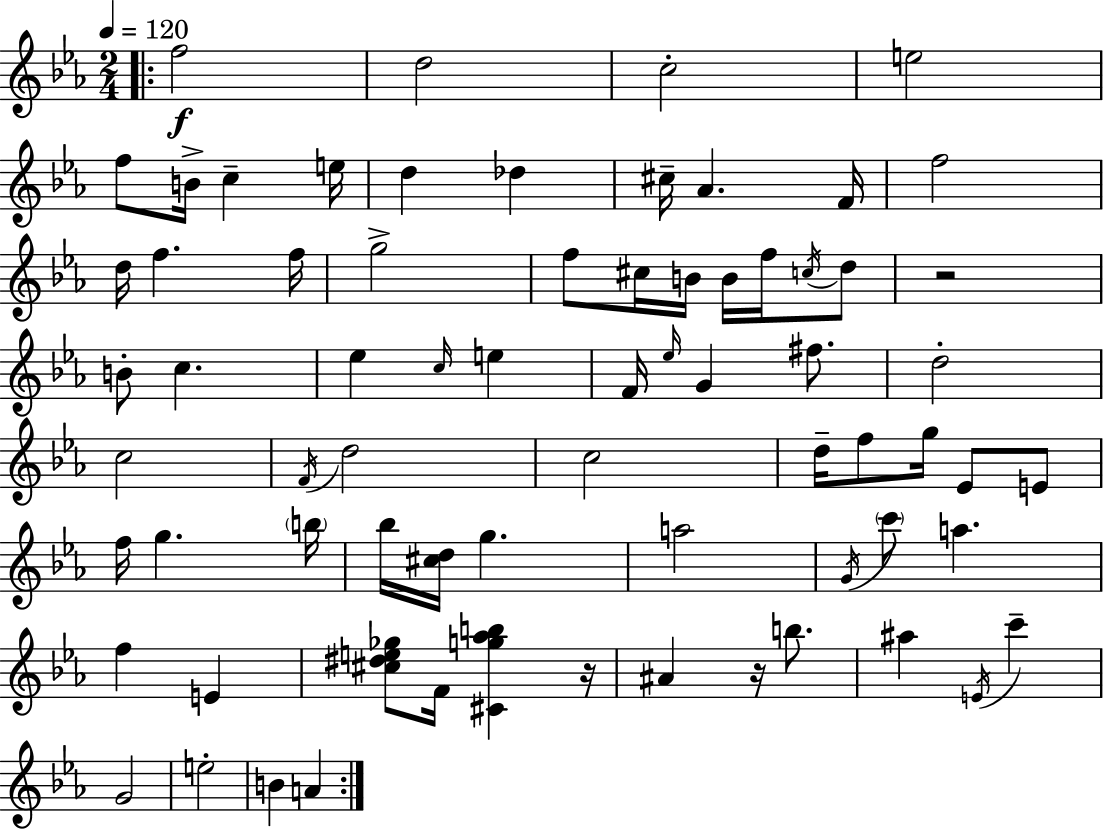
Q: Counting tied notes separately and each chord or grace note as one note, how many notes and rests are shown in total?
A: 71